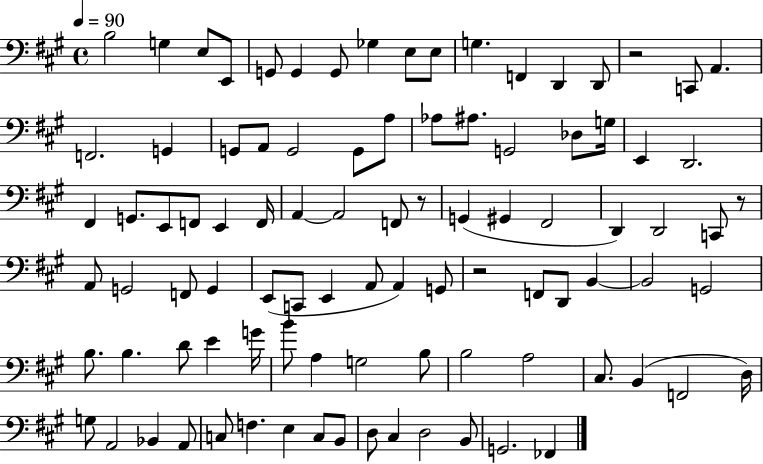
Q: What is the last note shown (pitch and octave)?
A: Fb2